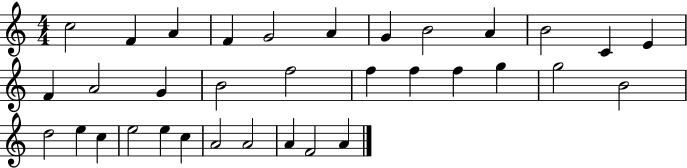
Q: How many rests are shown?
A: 0